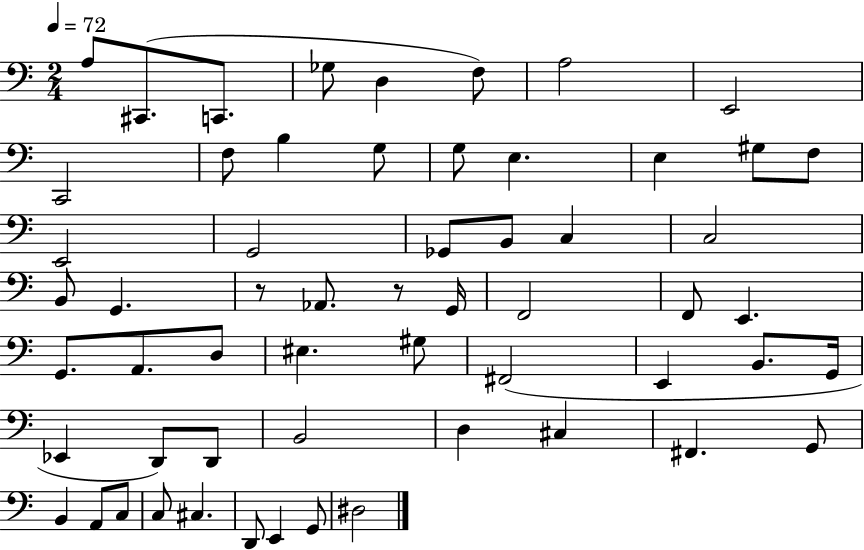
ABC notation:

X:1
T:
M:2/4
L:1/8
Q:1/4=72
K:C clef=bass
A, (^C,,3/2 =C,,3/2 | _G, D,2 F,) | A,4 | E,,4 |
C,,4 | F, B,2 G, | G, E,3 | E,2 ^G, F, |
E,,4 | G,,4 | _G,, B,, C,2 | C,4 |
B,, G,,3 | z _A,,3/2 z G,,/2 | F,,4 | F,, E,,3 |
G,,3/2 A,,3/2 D, | ^E,3 ^G, | (^F,,4 | E,,2 B,,3/2 G,,/2 |
_E,,2 D,,) D,, | B,,4 | D,2 ^C,2 | ^F,,3 G,, |
B,,2 A,, C, | C, ^C,3 | D,, E,,2 G,, | ^D,4 |]